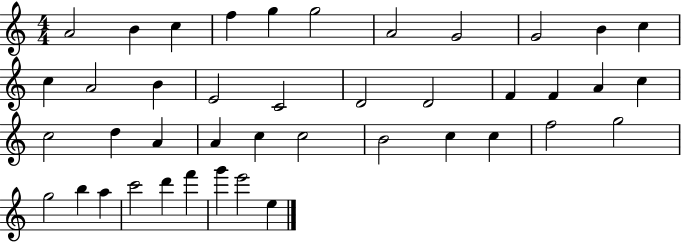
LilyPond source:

{
  \clef treble
  \numericTimeSignature
  \time 4/4
  \key c \major
  a'2 b'4 c''4 | f''4 g''4 g''2 | a'2 g'2 | g'2 b'4 c''4 | \break c''4 a'2 b'4 | e'2 c'2 | d'2 d'2 | f'4 f'4 a'4 c''4 | \break c''2 d''4 a'4 | a'4 c''4 c''2 | b'2 c''4 c''4 | f''2 g''2 | \break g''2 b''4 a''4 | c'''2 d'''4 f'''4 | g'''4 e'''2 e''4 | \bar "|."
}